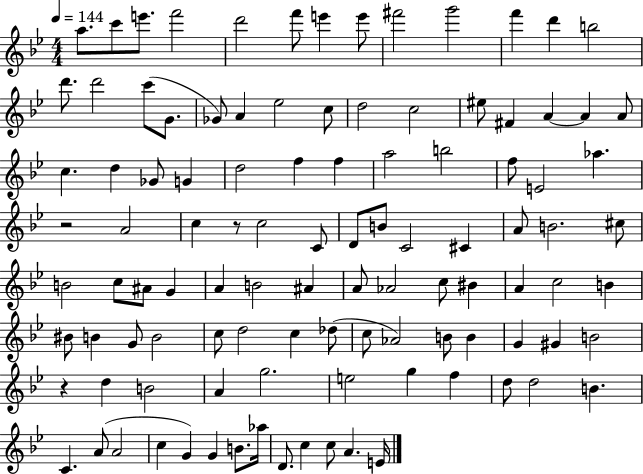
X:1
T:
M:4/4
L:1/8
Q:1/4=144
K:Bb
a3/2 c' =e'3/2 f'4 | d'4 f' =e'2 =e' | ^f'4 g'4 | f'2 d'2 =b4 |
d'3/2 d'4 (c' G3/2 | _G) A2 e4 c | d4 c4 | ^e ^F2 A2- A2 A |
c3 d2 _G =G2 | d4 f2 f2 | a4 =b4 | f =E4 _a3 |
z4 A4 | c2 z c4 C | D =B C4 ^C2 | A =B6 ^c |
=B4 c ^A G2 | A2 =B4 ^A2 | A _A4 c ^B2 | A2 c4 =B2 |
^B =B2 G =B4 | c d4 c2 (_d | c _A4) =B =B2 | G2 ^G2 =B4 |
z2 d2 =B4 | A2 g6 | =e4 g2 f2 | d d4 =B3 |
C3 (A A4 | c2 G2) G2 =B3/2 _a/2 | D3/2 c2 c A3 =E/2 |]